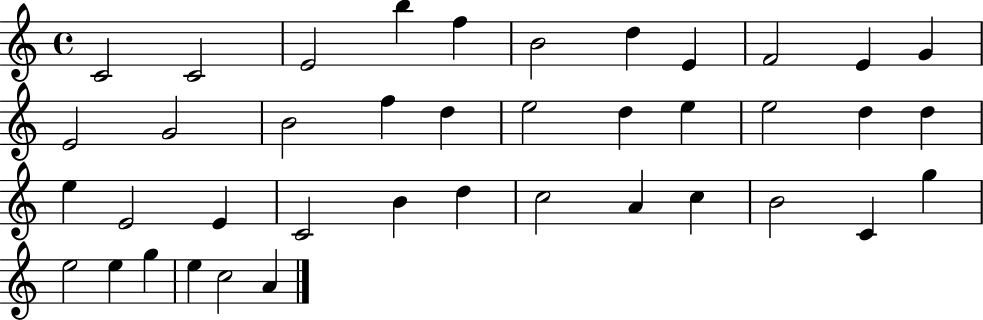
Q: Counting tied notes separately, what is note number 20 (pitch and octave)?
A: E5